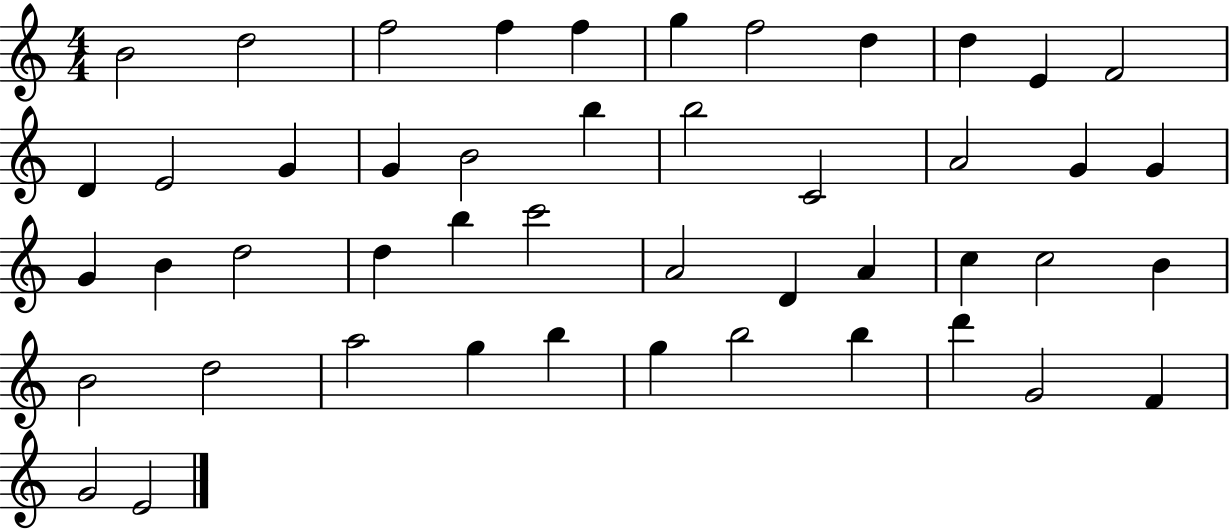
B4/h D5/h F5/h F5/q F5/q G5/q F5/h D5/q D5/q E4/q F4/h D4/q E4/h G4/q G4/q B4/h B5/q B5/h C4/h A4/h G4/q G4/q G4/q B4/q D5/h D5/q B5/q C6/h A4/h D4/q A4/q C5/q C5/h B4/q B4/h D5/h A5/h G5/q B5/q G5/q B5/h B5/q D6/q G4/h F4/q G4/h E4/h